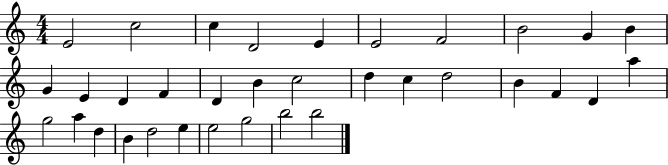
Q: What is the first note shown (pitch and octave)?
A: E4